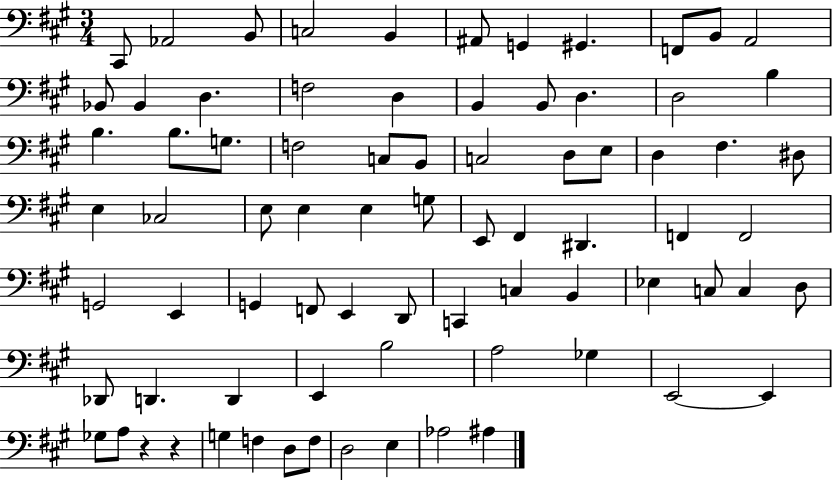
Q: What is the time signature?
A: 3/4